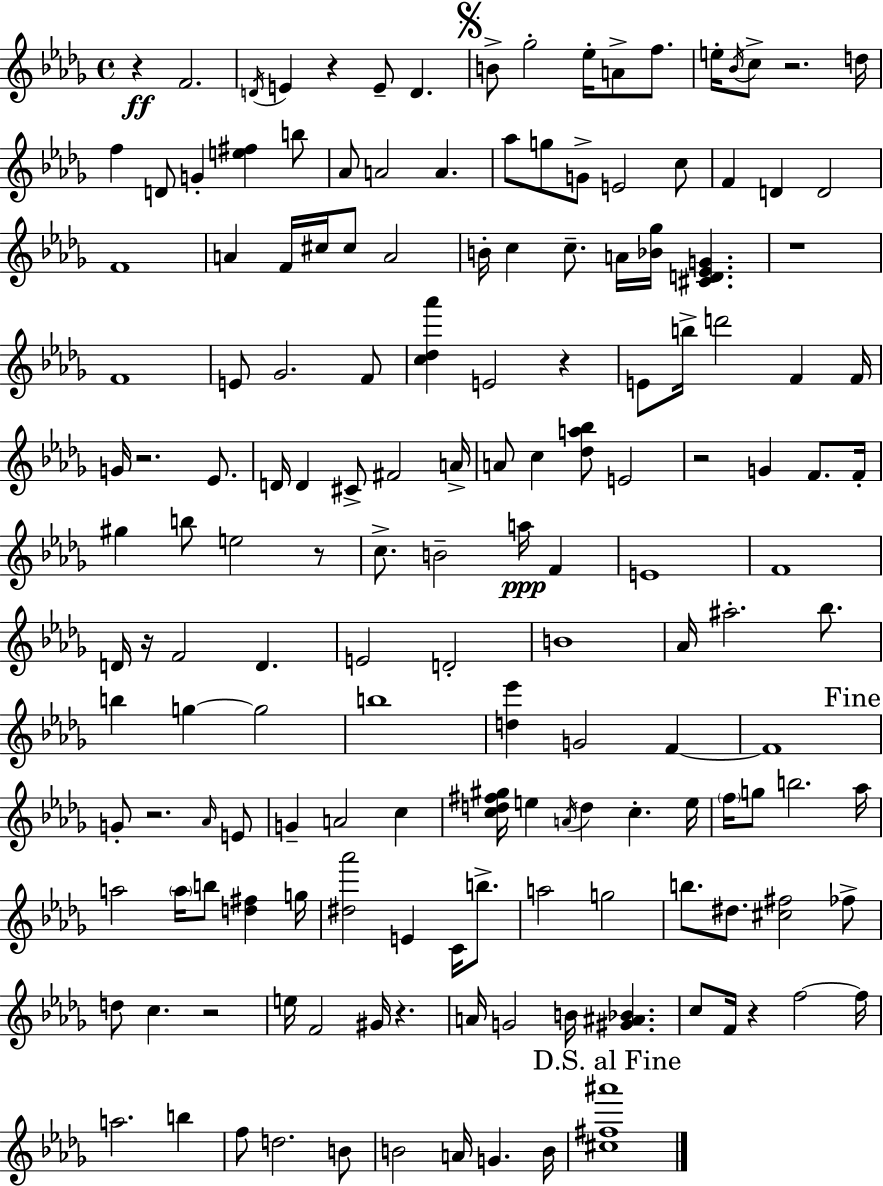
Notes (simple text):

R/q F4/h. {D4/s} E4/q R/q E4/e D4/q. B4/e Gb5/h Eb5/s A4/e F5/e. E5/s {Bb4/s} C5/e R/h. D5/s F5/q D4/e G4/q [E5,F#5]/q B5/e Ab4/e A4/h A4/q. Ab5/e G5/e G4/e E4/h C5/e F4/q D4/q D4/h F4/w A4/q F4/s C#5/s C#5/e A4/h B4/s C5/q C5/e. A4/s [Bb4,Gb5]/s [C#4,D4,Eb4,G4]/q. R/w F4/w E4/e Gb4/h. F4/e [C5,Db5,Ab6]/q E4/h R/q E4/e B5/s D6/h F4/q F4/s G4/s R/h. Eb4/e. D4/s D4/q C#4/e F#4/h A4/s A4/e C5/q [Db5,A5,Bb5]/e E4/h R/h G4/q F4/e. F4/s G#5/q B5/e E5/h R/e C5/e. B4/h A5/s F4/q E4/w F4/w D4/s R/s F4/h D4/q. E4/h D4/h B4/w Ab4/s A#5/h. Bb5/e. B5/q G5/q G5/h B5/w [D5,Eb6]/q G4/h F4/q F4/w G4/e R/h. {Ab4/s} E4/e G4/q A4/h C5/q [C5,D5,F#5,G#5]/s E5/q {A4/s} D5/q C5/q. E5/s F5/s G5/e B5/h. Ab5/s A5/h A5/s B5/e [D5,F#5]/q G5/s [D#5,Ab6]/h E4/q C4/s B5/e. A5/h G5/h B5/e. D#5/e. [C#5,F#5]/h Fb5/e D5/e C5/q. R/h E5/s F4/h G#4/s R/q. A4/s G4/h B4/s [G#4,A#4,Bb4]/q. C5/e F4/s R/q F5/h F5/s A5/h. B5/q F5/e D5/h. B4/e B4/h A4/s G4/q. B4/s [C#5,F#5,A#6]/w